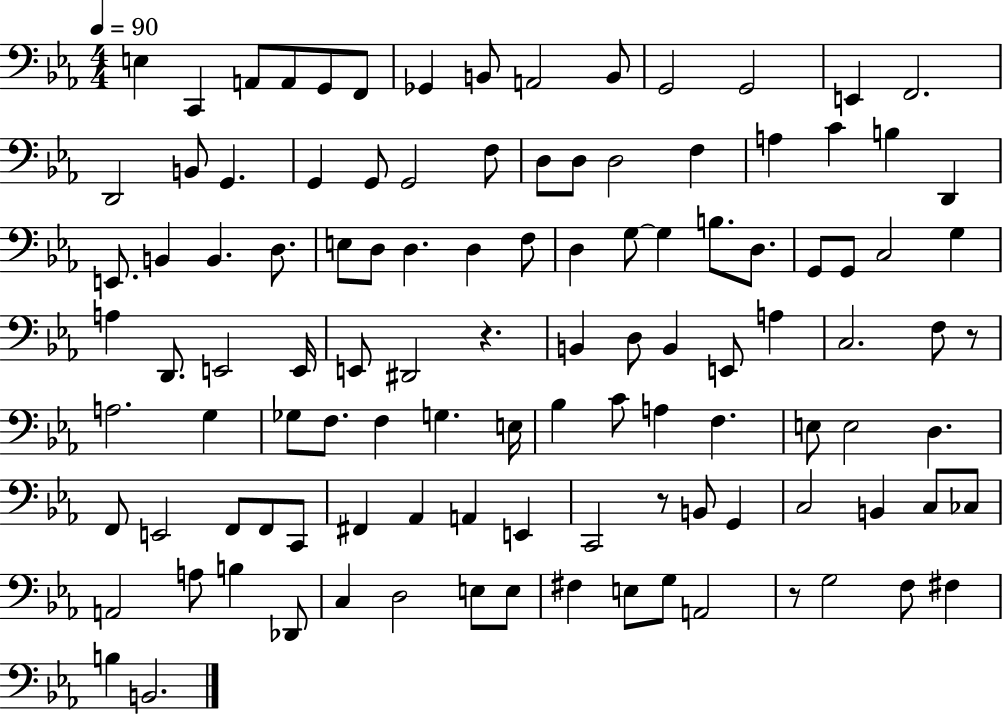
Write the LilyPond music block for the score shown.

{
  \clef bass
  \numericTimeSignature
  \time 4/4
  \key ees \major
  \tempo 4 = 90
  e4 c,4 a,8 a,8 g,8 f,8 | ges,4 b,8 a,2 b,8 | g,2 g,2 | e,4 f,2. | \break d,2 b,8 g,4. | g,4 g,8 g,2 f8 | d8 d8 d2 f4 | a4 c'4 b4 d,4 | \break e,8. b,4 b,4. d8. | e8 d8 d4. d4 f8 | d4 g8~ g4 b8. d8. | g,8 g,8 c2 g4 | \break a4 d,8. e,2 e,16 | e,8 dis,2 r4. | b,4 d8 b,4 e,8 a4 | c2. f8 r8 | \break a2. g4 | ges8 f8. f4 g4. e16 | bes4 c'8 a4 f4. | e8 e2 d4. | \break f,8 e,2 f,8 f,8 c,8 | fis,4 aes,4 a,4 e,4 | c,2 r8 b,8 g,4 | c2 b,4 c8 ces8 | \break a,2 a8 b4 des,8 | c4 d2 e8 e8 | fis4 e8 g8 a,2 | r8 g2 f8 fis4 | \break b4 b,2. | \bar "|."
}